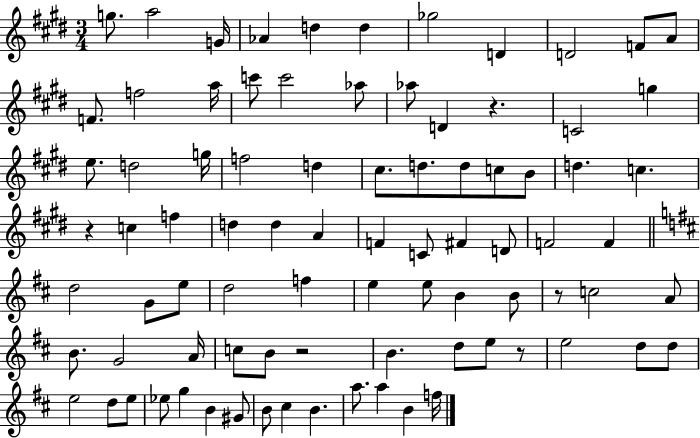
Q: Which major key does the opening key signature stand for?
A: E major